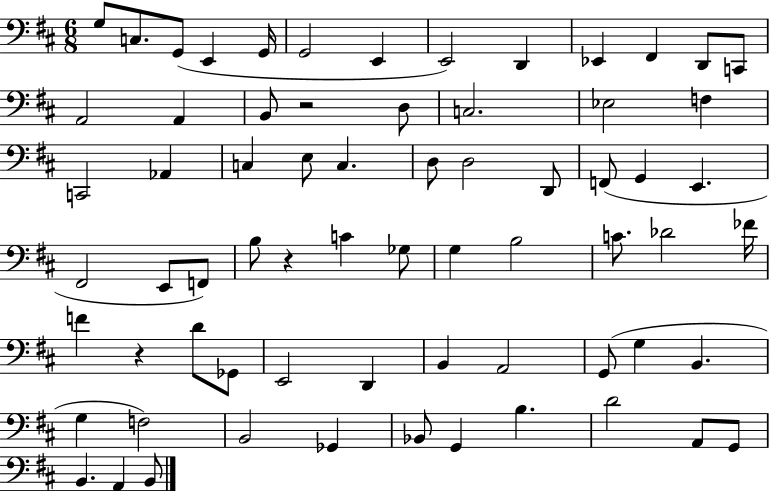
X:1
T:
M:6/8
L:1/8
K:D clef=bass
G, =C,3/2 (G,, E,,2 G,,/2 | G,,4 E,,2 | E,,4) D,,2 | _E,,2 F,,2 D,, =C,, |
A,,4 A,,2 | B,, z4 D, | =C,6 | _E,4 =F,2 |
=C,,4 _A,,2 | =C,2 E, =C,3 | D, D,4 D,, | (=F,, G,,2 E,,3 |
F,,4 E,, =F,,) | B, z2 =C2 _G, | G,2 B,4 | =C3/2 _D4 _F/2 |
=F2 z2 D _G,, | E,,4 D,,2 | B,,2 A,,4 | (G,, G,2 B,,3 |
G,2 =F,4) | B,,4 _G,,2 | _B,, G,,2 =B,3 | D4 A,, G,, |
B,,3 A,,2 B,, |]